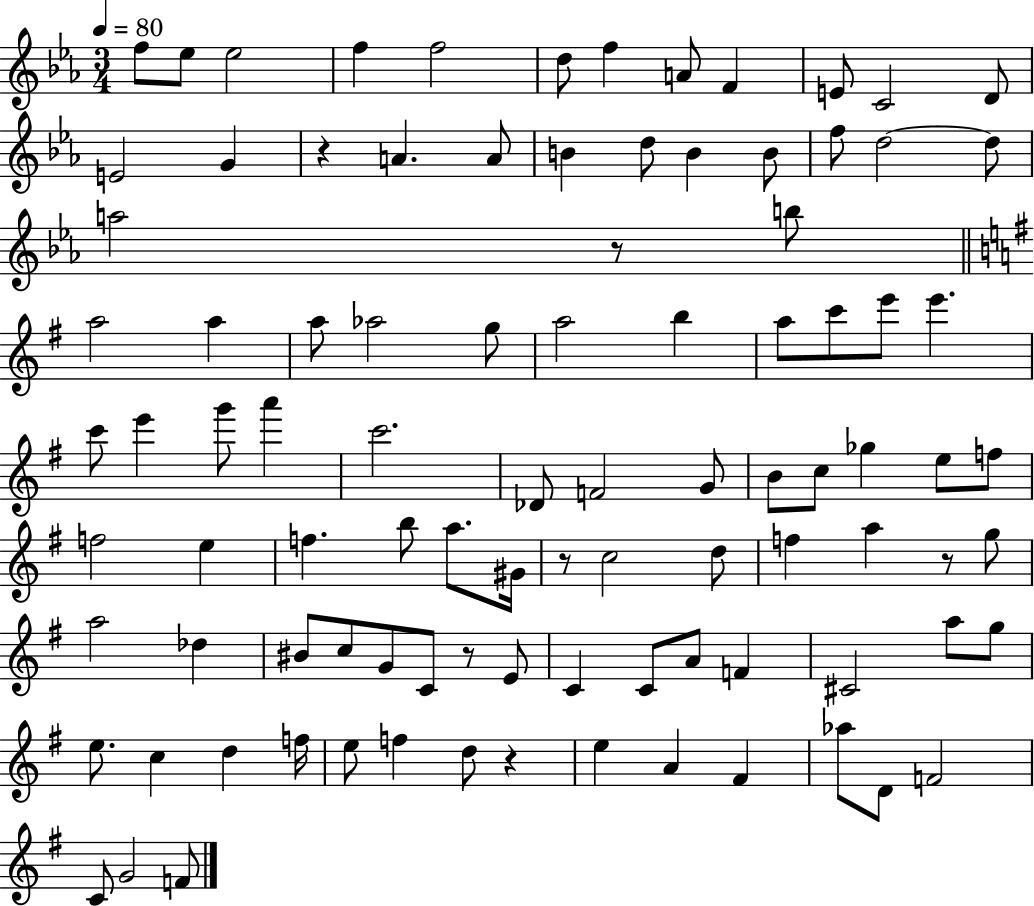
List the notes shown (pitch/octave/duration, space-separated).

F5/e Eb5/e Eb5/h F5/q F5/h D5/e F5/q A4/e F4/q E4/e C4/h D4/e E4/h G4/q R/q A4/q. A4/e B4/q D5/e B4/q B4/e F5/e D5/h D5/e A5/h R/e B5/e A5/h A5/q A5/e Ab5/h G5/e A5/h B5/q A5/e C6/e E6/e E6/q. C6/e E6/q G6/e A6/q C6/h. Db4/e F4/h G4/e B4/e C5/e Gb5/q E5/e F5/e F5/h E5/q F5/q. B5/e A5/e. G#4/s R/e C5/h D5/e F5/q A5/q R/e G5/e A5/h Db5/q B#4/e C5/e G4/e C4/e R/e E4/e C4/q C4/e A4/e F4/q C#4/h A5/e G5/e E5/e. C5/q D5/q F5/s E5/e F5/q D5/e R/q E5/q A4/q F#4/q Ab5/e D4/e F4/h C4/e G4/h F4/e